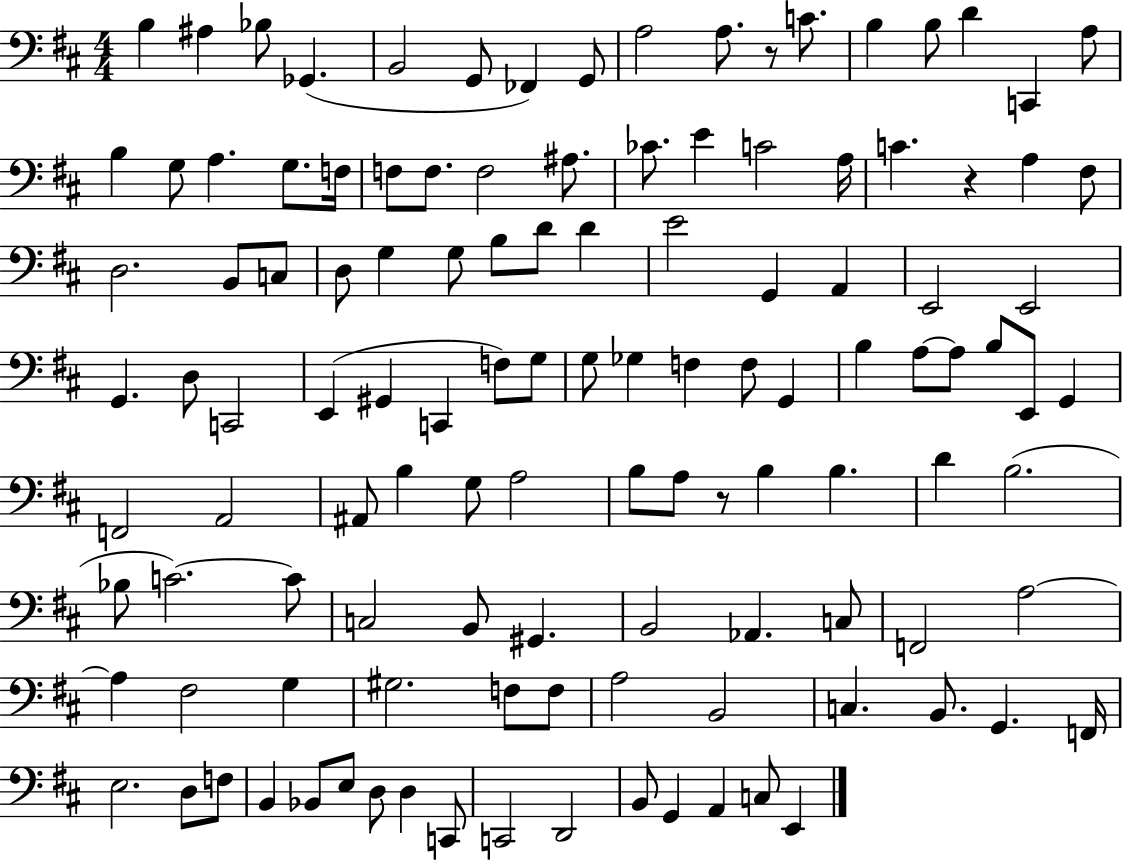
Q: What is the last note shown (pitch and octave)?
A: E2